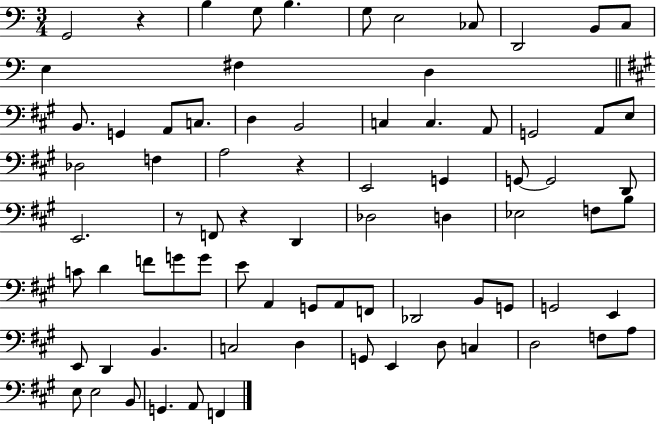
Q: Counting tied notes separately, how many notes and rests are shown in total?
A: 78